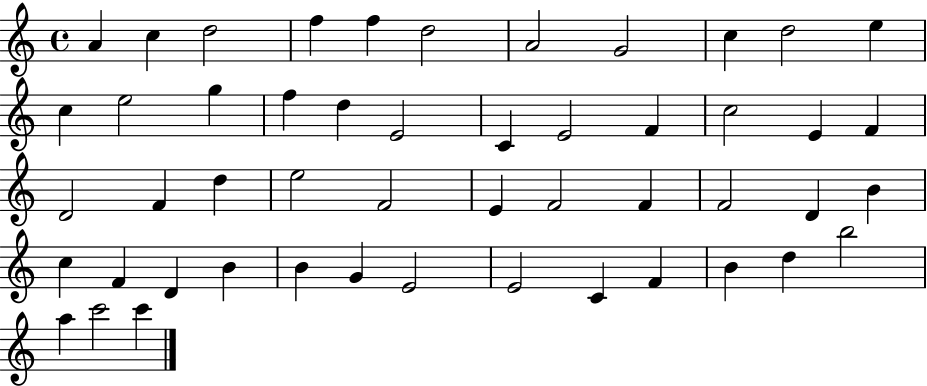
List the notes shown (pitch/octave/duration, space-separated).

A4/q C5/q D5/h F5/q F5/q D5/h A4/h G4/h C5/q D5/h E5/q C5/q E5/h G5/q F5/q D5/q E4/h C4/q E4/h F4/q C5/h E4/q F4/q D4/h F4/q D5/q E5/h F4/h E4/q F4/h F4/q F4/h D4/q B4/q C5/q F4/q D4/q B4/q B4/q G4/q E4/h E4/h C4/q F4/q B4/q D5/q B5/h A5/q C6/h C6/q